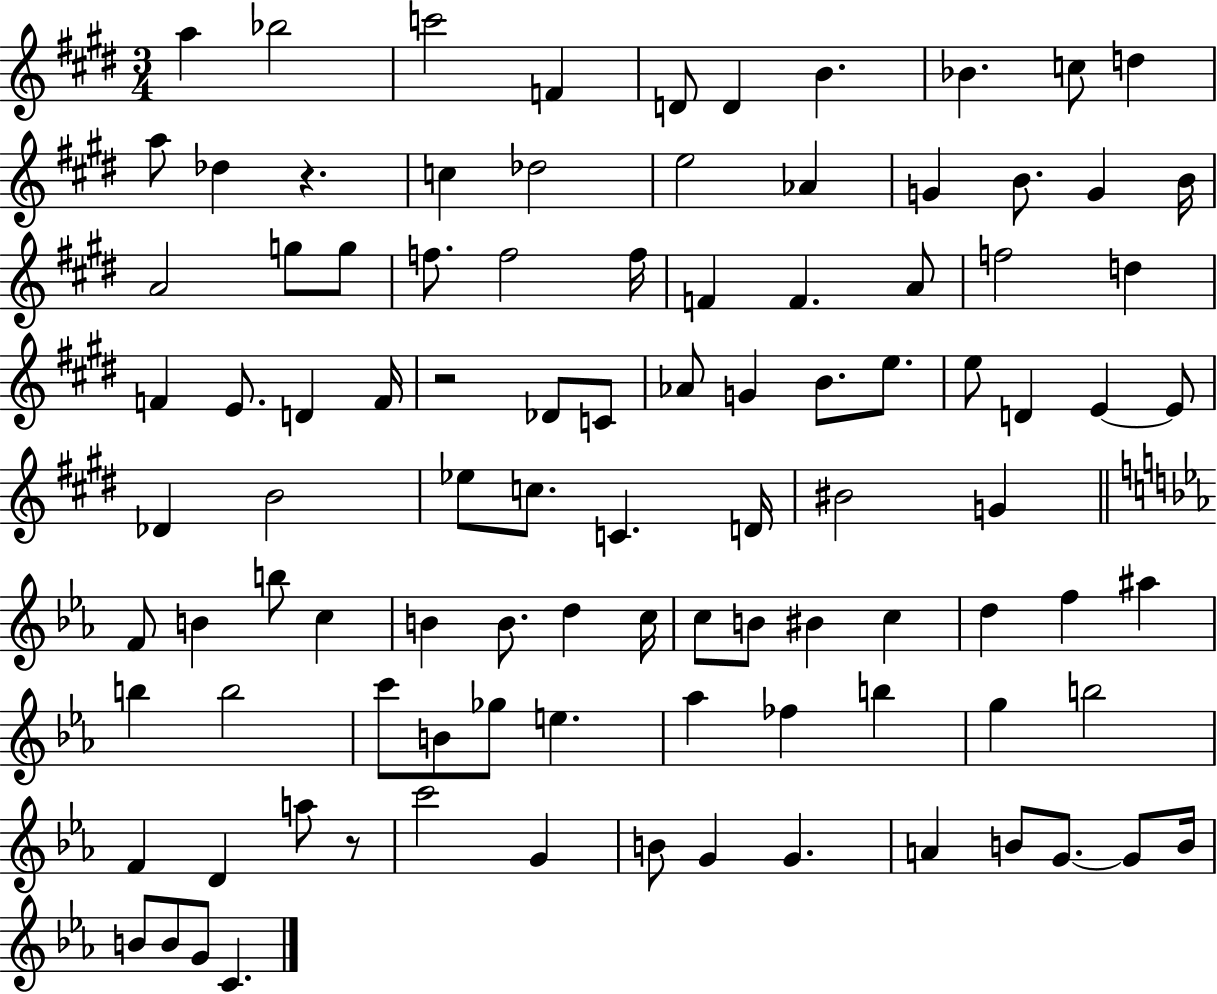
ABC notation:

X:1
T:
M:3/4
L:1/8
K:E
a2 _b4 | =c'4 =F2 | =D =D2 B3 | _B3 =c =d2 |
a _d2 z3 | =c2 _d4 | e4 _A2 | =G2 B3/2 =G2 B/2 |
A4 =g =g | =f3/2 =f4 =f/2 | =F2 =F3 A | =f4 =d2 |
=F2 E3/2 =D2 =F/2 | z4 _D =C | _A =G2 B3/2 e3/2 | e =D2 E2- E |
_D2 B4 | _e =c3/2 =C3 =D/2 | ^B4 =G2 ||
K:Eb
F =B2 =b c2 | =B2 =B3/2 d2 c/2 | c =B ^B2 c2 | d2 f2 ^a2 |
=b2 =b4 | c' =B _g =e3 | a2 _f2 =b2 | g2 =b4 |
F2 D2 =a z | c'4 G2 | =B G2 G3 | =A2 =B G3/2- G =B/2 |
=B =B G C3 |]